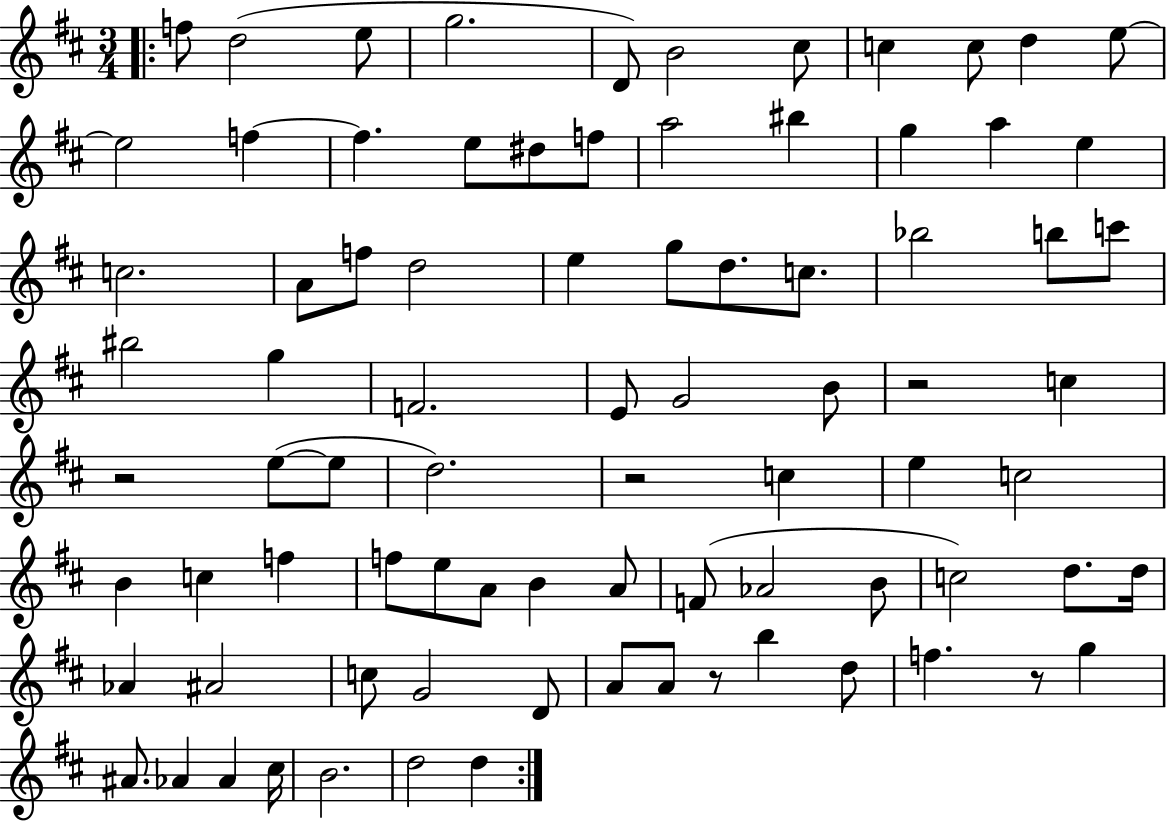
X:1
T:
M:3/4
L:1/8
K:D
|: =f (d4 e | g6 | D) B4 c | =c2 =c d2 e- |
e4 =f2- | =f3 e ^d =f | a4 ^b2 | g2 a2 e2 |
=c6 | A =f d4 | e2 g d3/2 =c3/2 | _b4 =b =c' |
^b4 g2 | =F6 | E G4 B | z4 =c2 |
z4 (e- e | d6) | z4 =c2 | e2 =c4 |
B2 =c2 =f2 | =f e A B2 A | (=F _A4 B | =c4) d3/2 d/2 |
_A2 ^A4 | =c G4 D | A A z b2 d | =f3 z g2 |
^A3/2 _A2 _A2 c/2 | B6 | d4 d2 :|